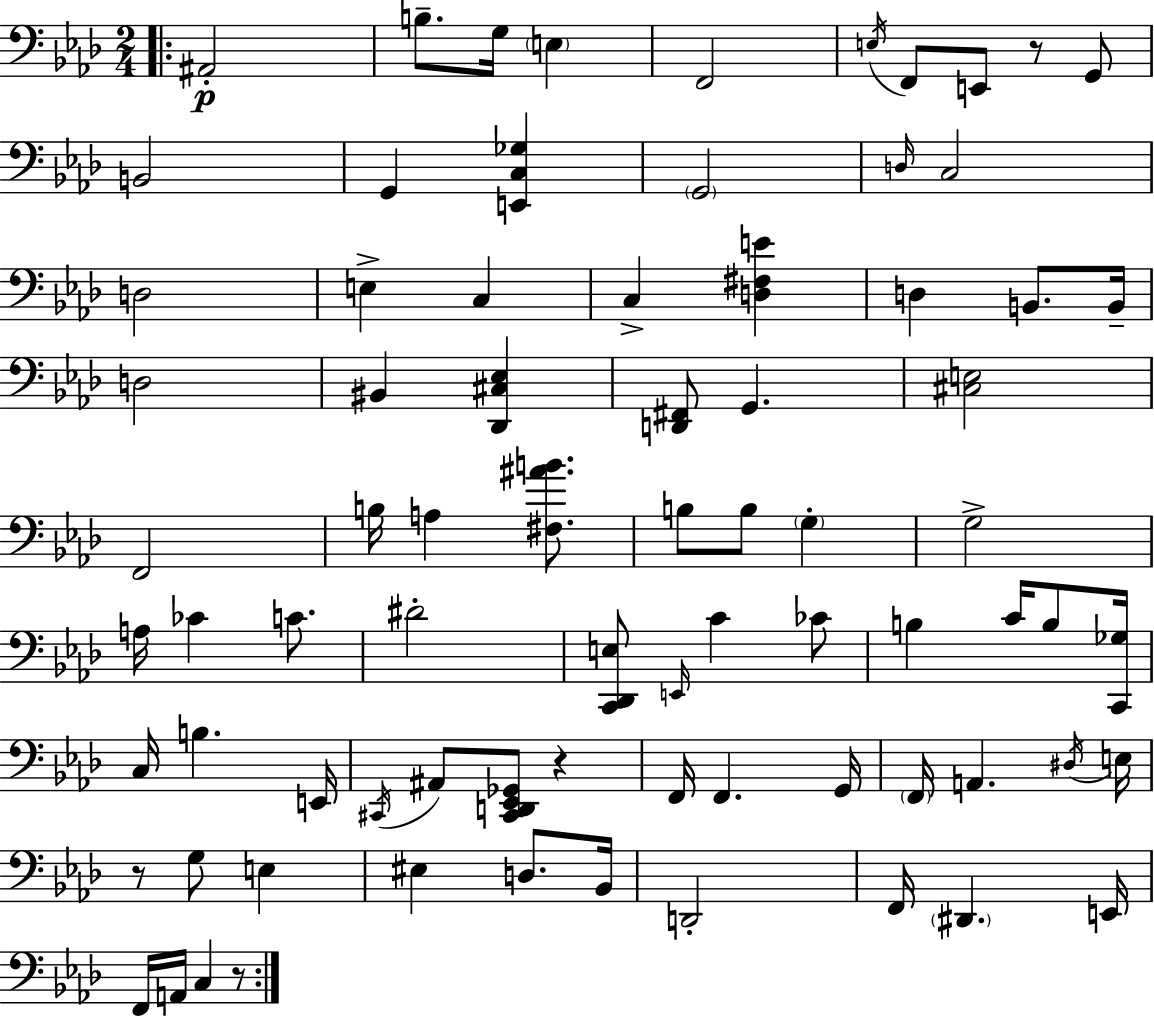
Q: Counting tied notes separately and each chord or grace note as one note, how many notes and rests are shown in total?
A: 78